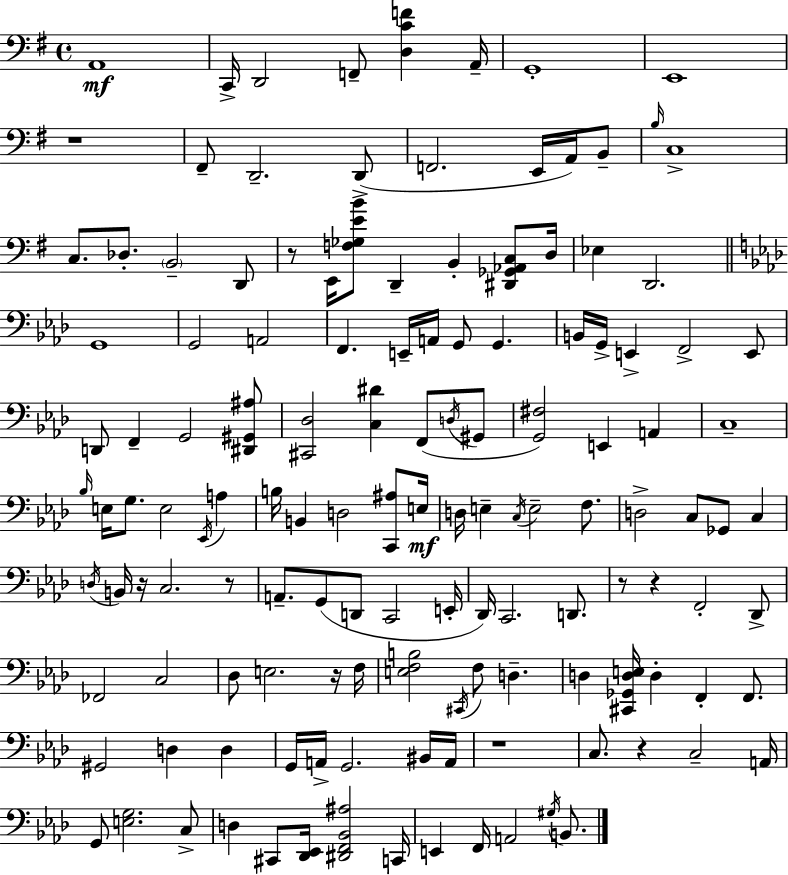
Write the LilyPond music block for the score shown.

{
  \clef bass
  \time 4/4
  \defaultTimeSignature
  \key e \minor
  a,1\mf | c,16-> d,2 f,8-- <d c' f'>4 a,16-- | g,1-. | e,1 | \break r1 | fis,8-- d,2.-- d,8->( | f,2. e,16 a,16) b,8-- | \grace { b16 } c1-> | \break c8. des8.-. \parenthesize b,2-- d,8 | r8 e,16 <f ges e' b'>8 d,4-- b,4-. <dis, ges, aes, c>8 d16 | ees4 d,2. | \bar "||" \break \key aes \major g,1 | g,2 a,2 | f,4. e,16-- a,16 g,8 g,4. | b,16 g,16-> e,4-> f,2-> e,8 | \break d,8 f,4-- g,2 <dis, gis, ais>8 | <cis, des>2 <c dis'>4 f,8( \acciaccatura { d16 } gis,8 | <g, fis>2) e,4 a,4 | c1-- | \break \grace { bes16 } e16 g8. e2 \acciaccatura { ees,16 } a4 | b16 b,4 d2 <c, ais>8 e16\mf | d16 e4-- \acciaccatura { c16 } e2-- f8. | d2-> c8 ges,8 c4 | \break \acciaccatura { d16 } b,16 r16 c2. r8 | a,8.-- g,8( d,8 c,2 e,16-. | des,16) c,2. d,8. | r8 r4 f,2-. des,8-> | \break fes,2 c2 | des8 e2. r16 f16 | <e f b>2 \acciaccatura { cis,16 } f8 d4.-- | d4 <cis, ges, d e>16 d4-. f,4-. f,8. | \break gis,2 d4 d4 | g,16 a,16-> g,2. bis,16 a,16 | r1 | c8. r4 c2-- a,16 | \break g,8 <e g>2. c8-> | d4 cis,8 <des, ees,>16 <dis, f, bes, ais>2 c,16 | e,4 f,16 a,2 \acciaccatura { gis16 } b,8. | \bar "|."
}